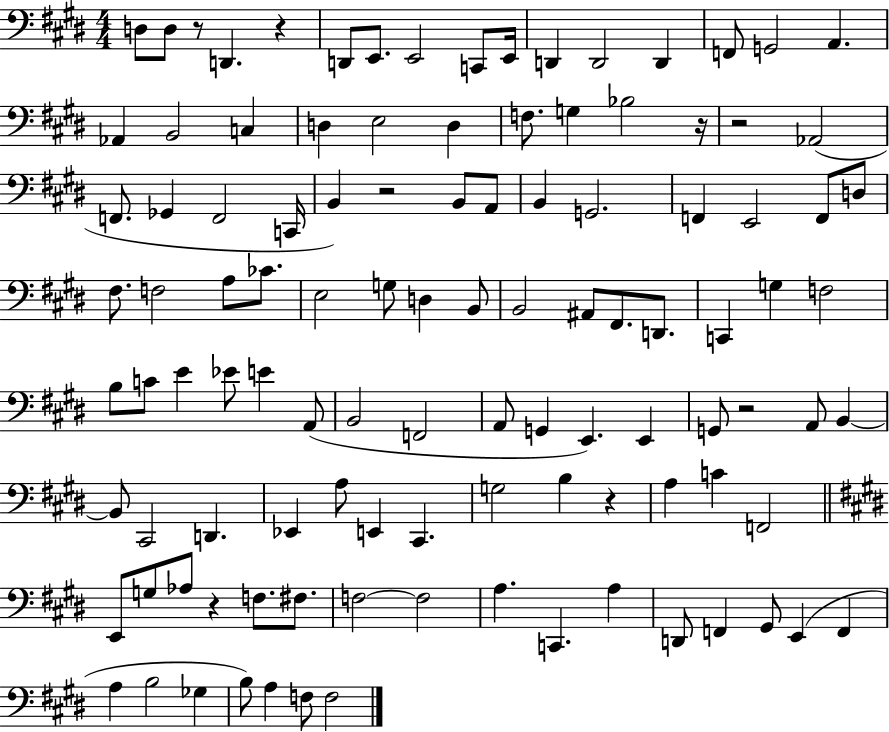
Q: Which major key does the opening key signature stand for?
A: E major